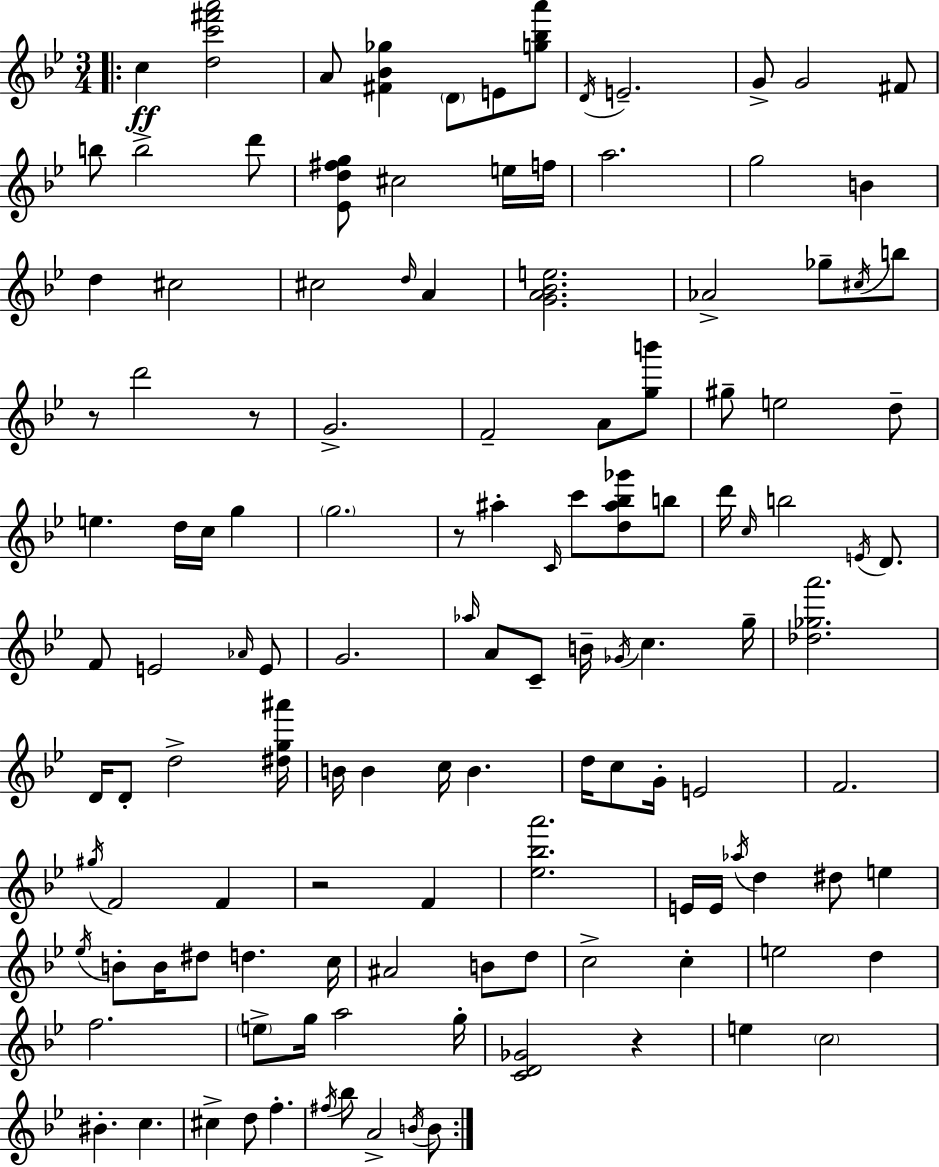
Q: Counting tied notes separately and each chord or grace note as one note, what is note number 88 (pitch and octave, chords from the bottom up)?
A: E4